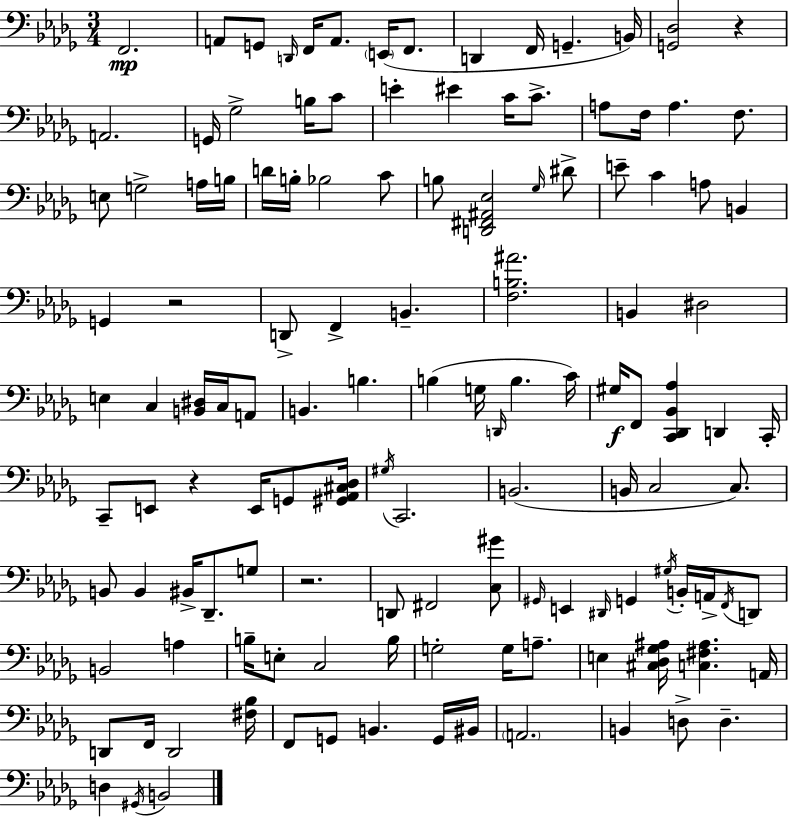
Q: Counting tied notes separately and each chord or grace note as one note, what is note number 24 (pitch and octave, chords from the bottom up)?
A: F3